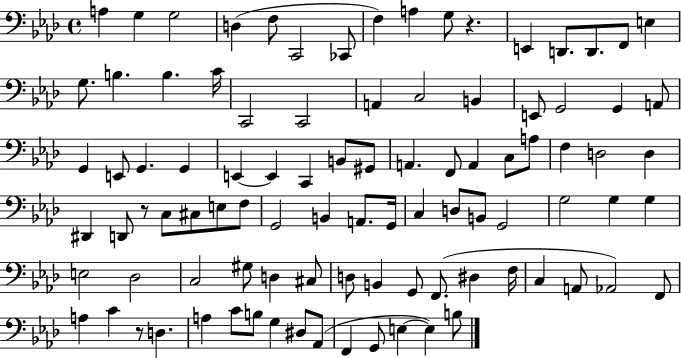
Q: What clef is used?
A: bass